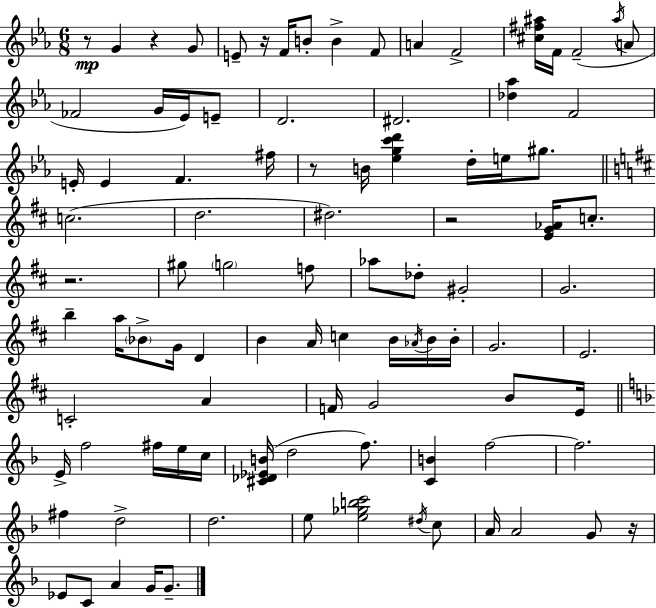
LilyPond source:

{
  \clef treble
  \numericTimeSignature
  \time 6/8
  \key ees \major
  r8\mp g'4 r4 g'8 | e'8-- r16 f'16 b'8-. b'4-> f'8 | a'4 f'2-> | <cis'' fis'' ais''>16 f'16 f'2--( \acciaccatura { ais''16 } a'8 | \break fes'2 g'16 ees'16) e'8-- | d'2. | dis'2. | <des'' aes''>4 f'2 | \break e'16-. e'4 f'4. fis''16 | r8 b'16 <ees'' g'' c''' d'''>4 d''16-. e''16 gis''8. | \bar "||" \break \key d \major c''2.( | d''2. | dis''2.) | r2 <e' g' aes'>16 c''8.-. | \break r2. | gis''8 \parenthesize g''2 f''8 | aes''8 des''8-. gis'2-. | g'2. | \break b''4-- a''16 \parenthesize bes'8-> g'16 d'4 | b'4 a'16 c''4 b'16 \acciaccatura { aes'16 } b'16 b'16-. | g'2. | e'2. | \break c'2-. a'4 | f'16 g'2 b'8 e'16 | \bar "||" \break \key d \minor e'16-> f''2 fis''16 e''16 c''16 | <cis' des' ees' b'>16( d''2 f''8.) | <c' b'>4 f''2~ | f''2. | \break fis''4 d''2-> | d''2. | e''8 <e'' ges'' b'' c'''>2 \acciaccatura { dis''16 } c''8 | a'16 a'2 g'8 r16 | \break ees'8 c'8 a'4 g'16 g'8.-- | \bar "|."
}